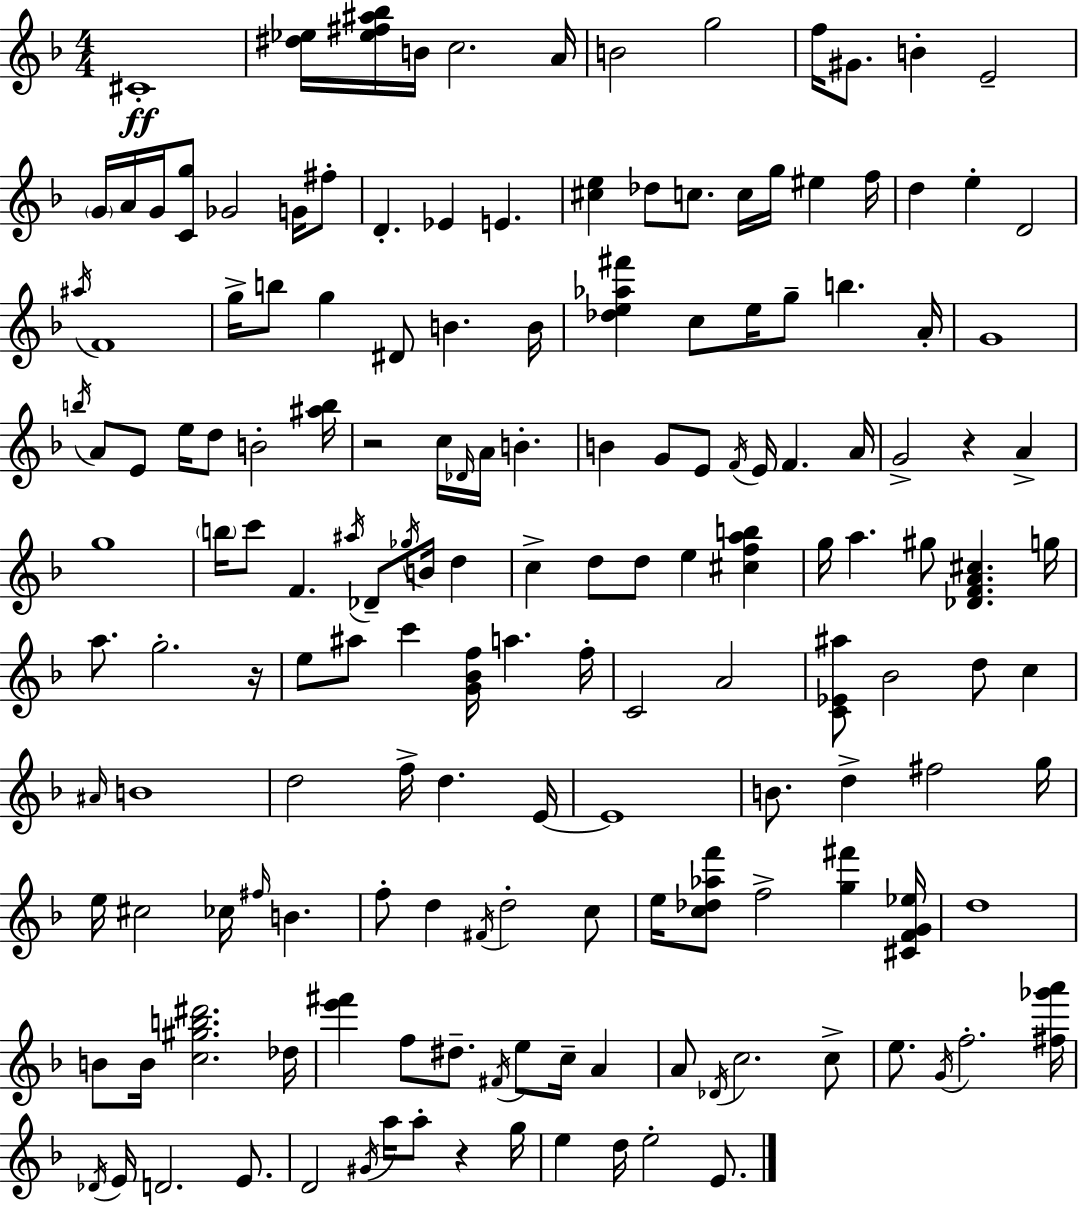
{
  \clef treble
  \numericTimeSignature
  \time 4/4
  \key d \minor
  cis'1-.\ff | <dis'' ees''>16 <ees'' fis'' ais'' bes''>16 b'16 c''2. a'16 | b'2 g''2 | f''16 gis'8. b'4-. e'2-- | \break \parenthesize g'16 a'16 g'16 <c' g''>8 ges'2 g'16 fis''8-. | d'4.-. ees'4 e'4. | <cis'' e''>4 des''8 c''8. c''16 g''16 eis''4 f''16 | d''4 e''4-. d'2 | \break \acciaccatura { ais''16 } f'1 | g''16-> b''8 g''4 dis'8 b'4. b'16 | <des'' e'' aes'' fis'''>4 c''8 e''16 g''8-- b''4. a'16-. | g'1 | \break \acciaccatura { b''16 } a'8 e'8 e''16 d''8 b'2-. <ais'' b''>16 | r2 c''16 \grace { des'16 } a'16 b'4.-. | b'4 g'8 e'8 \acciaccatura { f'16 } e'16 f'4. a'16 | g'2-> r4 a'4-> | \break g''1 | \parenthesize b''16 c'''8 f'4. \acciaccatura { ais''16 } des'8-- \acciaccatura { ges''16 } b'16 d''4 | c''4-> d''8 d''8 e''4 <cis'' f'' a'' b''>4 | g''16 a''4. gis''8 <des' f' a' cis''>4. g''16 | \break a''8. g''2.-. r16 | e''8 ais''8 c'''4 <g' bes' f''>16 a''4. f''16-. | c'2 a'2 | <c' ees' ais''>8 bes'2 d''8 c''4 | \break \grace { ais'16 } b'1 | d''2 f''16-> d''4. e'16~ | e'1 | b'8. d''4-> fis''2 g''16 | \break e''16 cis''2 ces''16 \grace { fis''16 } b'4. | f''8-. d''4 \acciaccatura { fis'16 } d''2-. c''8 | e''16 <c'' des'' aes'' f'''>8 f''2-> <g'' fis'''>4 <cis' f' g' ees''>16 | d''1 | \break b'8 b'16 <c'' gis'' b'' dis'''>2. des''16 | <e''' fis'''>4 f''8 dis''8.-- \acciaccatura { fis'16 } e''8 c''16-- a'4 | a'8 \acciaccatura { des'16 } c''2. c''8-> | e''8. \acciaccatura { g'16 } f''2.-. <fis'' ges''' a'''>16 | \break \acciaccatura { des'16 } e'16 d'2. e'8. | d'2 \acciaccatura { gis'16 } a''16 a''8-. r4 g''16 | e''4 d''16 e''2-. e'8. | \bar "|."
}